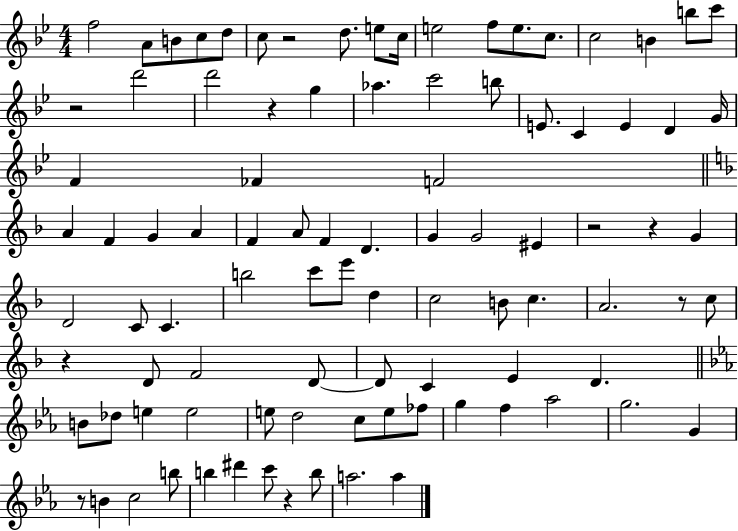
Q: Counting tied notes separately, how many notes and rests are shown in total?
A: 94